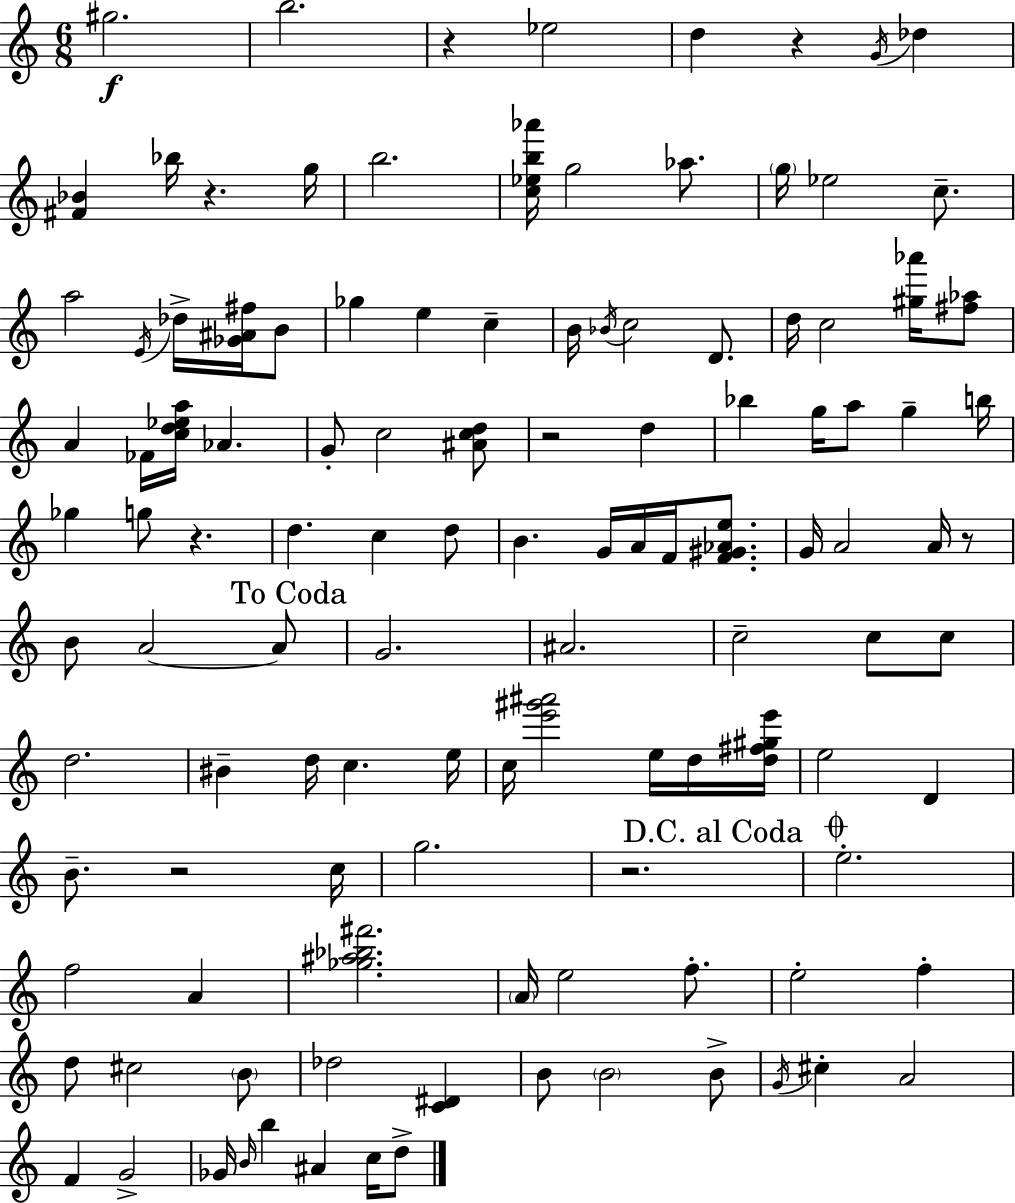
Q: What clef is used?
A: treble